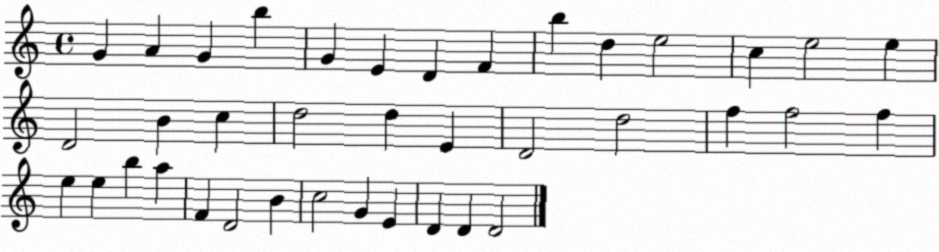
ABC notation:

X:1
T:
M:C
L:1/8
K:C
G2 A2 G2 b2 | G2 E2 D2 F2 | b2 d2 e4 | c2 e4 e2 |
D4 B2 c2 | d4 d2 E2 | D4 d4 | f2 f4 f2 |
e2 e2 b2 a2 | F2 D4 B2 | c4 G2 E2 | D2 D2 D4 |]